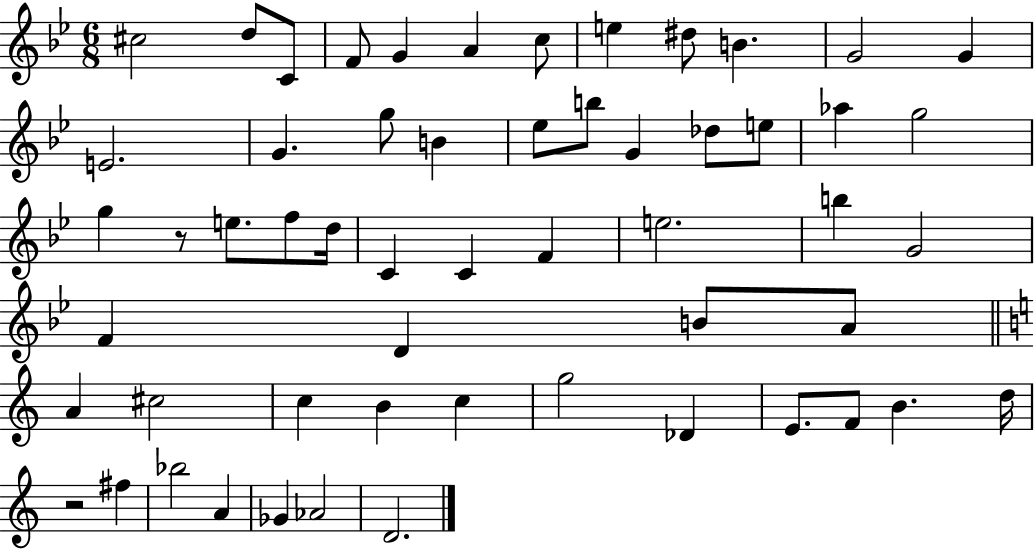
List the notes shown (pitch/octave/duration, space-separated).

C#5/h D5/e C4/e F4/e G4/q A4/q C5/e E5/q D#5/e B4/q. G4/h G4/q E4/h. G4/q. G5/e B4/q Eb5/e B5/e G4/q Db5/e E5/e Ab5/q G5/h G5/q R/e E5/e. F5/e D5/s C4/q C4/q F4/q E5/h. B5/q G4/h F4/q D4/q B4/e A4/e A4/q C#5/h C5/q B4/q C5/q G5/h Db4/q E4/e. F4/e B4/q. D5/s R/h F#5/q Bb5/h A4/q Gb4/q Ab4/h D4/h.